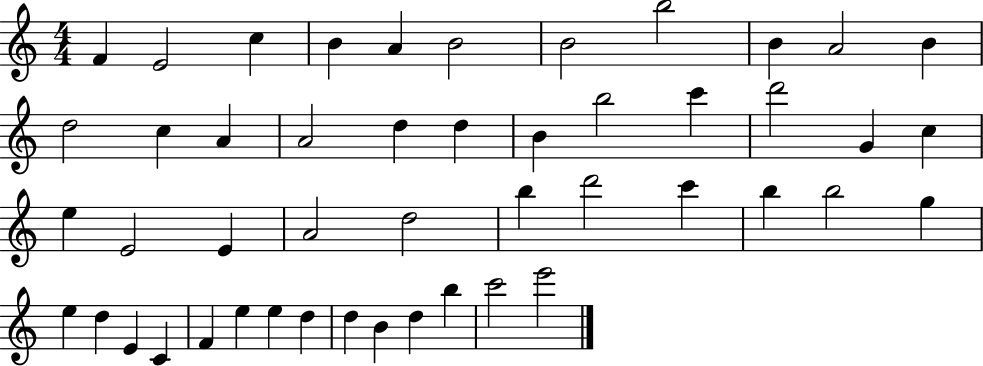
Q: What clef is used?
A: treble